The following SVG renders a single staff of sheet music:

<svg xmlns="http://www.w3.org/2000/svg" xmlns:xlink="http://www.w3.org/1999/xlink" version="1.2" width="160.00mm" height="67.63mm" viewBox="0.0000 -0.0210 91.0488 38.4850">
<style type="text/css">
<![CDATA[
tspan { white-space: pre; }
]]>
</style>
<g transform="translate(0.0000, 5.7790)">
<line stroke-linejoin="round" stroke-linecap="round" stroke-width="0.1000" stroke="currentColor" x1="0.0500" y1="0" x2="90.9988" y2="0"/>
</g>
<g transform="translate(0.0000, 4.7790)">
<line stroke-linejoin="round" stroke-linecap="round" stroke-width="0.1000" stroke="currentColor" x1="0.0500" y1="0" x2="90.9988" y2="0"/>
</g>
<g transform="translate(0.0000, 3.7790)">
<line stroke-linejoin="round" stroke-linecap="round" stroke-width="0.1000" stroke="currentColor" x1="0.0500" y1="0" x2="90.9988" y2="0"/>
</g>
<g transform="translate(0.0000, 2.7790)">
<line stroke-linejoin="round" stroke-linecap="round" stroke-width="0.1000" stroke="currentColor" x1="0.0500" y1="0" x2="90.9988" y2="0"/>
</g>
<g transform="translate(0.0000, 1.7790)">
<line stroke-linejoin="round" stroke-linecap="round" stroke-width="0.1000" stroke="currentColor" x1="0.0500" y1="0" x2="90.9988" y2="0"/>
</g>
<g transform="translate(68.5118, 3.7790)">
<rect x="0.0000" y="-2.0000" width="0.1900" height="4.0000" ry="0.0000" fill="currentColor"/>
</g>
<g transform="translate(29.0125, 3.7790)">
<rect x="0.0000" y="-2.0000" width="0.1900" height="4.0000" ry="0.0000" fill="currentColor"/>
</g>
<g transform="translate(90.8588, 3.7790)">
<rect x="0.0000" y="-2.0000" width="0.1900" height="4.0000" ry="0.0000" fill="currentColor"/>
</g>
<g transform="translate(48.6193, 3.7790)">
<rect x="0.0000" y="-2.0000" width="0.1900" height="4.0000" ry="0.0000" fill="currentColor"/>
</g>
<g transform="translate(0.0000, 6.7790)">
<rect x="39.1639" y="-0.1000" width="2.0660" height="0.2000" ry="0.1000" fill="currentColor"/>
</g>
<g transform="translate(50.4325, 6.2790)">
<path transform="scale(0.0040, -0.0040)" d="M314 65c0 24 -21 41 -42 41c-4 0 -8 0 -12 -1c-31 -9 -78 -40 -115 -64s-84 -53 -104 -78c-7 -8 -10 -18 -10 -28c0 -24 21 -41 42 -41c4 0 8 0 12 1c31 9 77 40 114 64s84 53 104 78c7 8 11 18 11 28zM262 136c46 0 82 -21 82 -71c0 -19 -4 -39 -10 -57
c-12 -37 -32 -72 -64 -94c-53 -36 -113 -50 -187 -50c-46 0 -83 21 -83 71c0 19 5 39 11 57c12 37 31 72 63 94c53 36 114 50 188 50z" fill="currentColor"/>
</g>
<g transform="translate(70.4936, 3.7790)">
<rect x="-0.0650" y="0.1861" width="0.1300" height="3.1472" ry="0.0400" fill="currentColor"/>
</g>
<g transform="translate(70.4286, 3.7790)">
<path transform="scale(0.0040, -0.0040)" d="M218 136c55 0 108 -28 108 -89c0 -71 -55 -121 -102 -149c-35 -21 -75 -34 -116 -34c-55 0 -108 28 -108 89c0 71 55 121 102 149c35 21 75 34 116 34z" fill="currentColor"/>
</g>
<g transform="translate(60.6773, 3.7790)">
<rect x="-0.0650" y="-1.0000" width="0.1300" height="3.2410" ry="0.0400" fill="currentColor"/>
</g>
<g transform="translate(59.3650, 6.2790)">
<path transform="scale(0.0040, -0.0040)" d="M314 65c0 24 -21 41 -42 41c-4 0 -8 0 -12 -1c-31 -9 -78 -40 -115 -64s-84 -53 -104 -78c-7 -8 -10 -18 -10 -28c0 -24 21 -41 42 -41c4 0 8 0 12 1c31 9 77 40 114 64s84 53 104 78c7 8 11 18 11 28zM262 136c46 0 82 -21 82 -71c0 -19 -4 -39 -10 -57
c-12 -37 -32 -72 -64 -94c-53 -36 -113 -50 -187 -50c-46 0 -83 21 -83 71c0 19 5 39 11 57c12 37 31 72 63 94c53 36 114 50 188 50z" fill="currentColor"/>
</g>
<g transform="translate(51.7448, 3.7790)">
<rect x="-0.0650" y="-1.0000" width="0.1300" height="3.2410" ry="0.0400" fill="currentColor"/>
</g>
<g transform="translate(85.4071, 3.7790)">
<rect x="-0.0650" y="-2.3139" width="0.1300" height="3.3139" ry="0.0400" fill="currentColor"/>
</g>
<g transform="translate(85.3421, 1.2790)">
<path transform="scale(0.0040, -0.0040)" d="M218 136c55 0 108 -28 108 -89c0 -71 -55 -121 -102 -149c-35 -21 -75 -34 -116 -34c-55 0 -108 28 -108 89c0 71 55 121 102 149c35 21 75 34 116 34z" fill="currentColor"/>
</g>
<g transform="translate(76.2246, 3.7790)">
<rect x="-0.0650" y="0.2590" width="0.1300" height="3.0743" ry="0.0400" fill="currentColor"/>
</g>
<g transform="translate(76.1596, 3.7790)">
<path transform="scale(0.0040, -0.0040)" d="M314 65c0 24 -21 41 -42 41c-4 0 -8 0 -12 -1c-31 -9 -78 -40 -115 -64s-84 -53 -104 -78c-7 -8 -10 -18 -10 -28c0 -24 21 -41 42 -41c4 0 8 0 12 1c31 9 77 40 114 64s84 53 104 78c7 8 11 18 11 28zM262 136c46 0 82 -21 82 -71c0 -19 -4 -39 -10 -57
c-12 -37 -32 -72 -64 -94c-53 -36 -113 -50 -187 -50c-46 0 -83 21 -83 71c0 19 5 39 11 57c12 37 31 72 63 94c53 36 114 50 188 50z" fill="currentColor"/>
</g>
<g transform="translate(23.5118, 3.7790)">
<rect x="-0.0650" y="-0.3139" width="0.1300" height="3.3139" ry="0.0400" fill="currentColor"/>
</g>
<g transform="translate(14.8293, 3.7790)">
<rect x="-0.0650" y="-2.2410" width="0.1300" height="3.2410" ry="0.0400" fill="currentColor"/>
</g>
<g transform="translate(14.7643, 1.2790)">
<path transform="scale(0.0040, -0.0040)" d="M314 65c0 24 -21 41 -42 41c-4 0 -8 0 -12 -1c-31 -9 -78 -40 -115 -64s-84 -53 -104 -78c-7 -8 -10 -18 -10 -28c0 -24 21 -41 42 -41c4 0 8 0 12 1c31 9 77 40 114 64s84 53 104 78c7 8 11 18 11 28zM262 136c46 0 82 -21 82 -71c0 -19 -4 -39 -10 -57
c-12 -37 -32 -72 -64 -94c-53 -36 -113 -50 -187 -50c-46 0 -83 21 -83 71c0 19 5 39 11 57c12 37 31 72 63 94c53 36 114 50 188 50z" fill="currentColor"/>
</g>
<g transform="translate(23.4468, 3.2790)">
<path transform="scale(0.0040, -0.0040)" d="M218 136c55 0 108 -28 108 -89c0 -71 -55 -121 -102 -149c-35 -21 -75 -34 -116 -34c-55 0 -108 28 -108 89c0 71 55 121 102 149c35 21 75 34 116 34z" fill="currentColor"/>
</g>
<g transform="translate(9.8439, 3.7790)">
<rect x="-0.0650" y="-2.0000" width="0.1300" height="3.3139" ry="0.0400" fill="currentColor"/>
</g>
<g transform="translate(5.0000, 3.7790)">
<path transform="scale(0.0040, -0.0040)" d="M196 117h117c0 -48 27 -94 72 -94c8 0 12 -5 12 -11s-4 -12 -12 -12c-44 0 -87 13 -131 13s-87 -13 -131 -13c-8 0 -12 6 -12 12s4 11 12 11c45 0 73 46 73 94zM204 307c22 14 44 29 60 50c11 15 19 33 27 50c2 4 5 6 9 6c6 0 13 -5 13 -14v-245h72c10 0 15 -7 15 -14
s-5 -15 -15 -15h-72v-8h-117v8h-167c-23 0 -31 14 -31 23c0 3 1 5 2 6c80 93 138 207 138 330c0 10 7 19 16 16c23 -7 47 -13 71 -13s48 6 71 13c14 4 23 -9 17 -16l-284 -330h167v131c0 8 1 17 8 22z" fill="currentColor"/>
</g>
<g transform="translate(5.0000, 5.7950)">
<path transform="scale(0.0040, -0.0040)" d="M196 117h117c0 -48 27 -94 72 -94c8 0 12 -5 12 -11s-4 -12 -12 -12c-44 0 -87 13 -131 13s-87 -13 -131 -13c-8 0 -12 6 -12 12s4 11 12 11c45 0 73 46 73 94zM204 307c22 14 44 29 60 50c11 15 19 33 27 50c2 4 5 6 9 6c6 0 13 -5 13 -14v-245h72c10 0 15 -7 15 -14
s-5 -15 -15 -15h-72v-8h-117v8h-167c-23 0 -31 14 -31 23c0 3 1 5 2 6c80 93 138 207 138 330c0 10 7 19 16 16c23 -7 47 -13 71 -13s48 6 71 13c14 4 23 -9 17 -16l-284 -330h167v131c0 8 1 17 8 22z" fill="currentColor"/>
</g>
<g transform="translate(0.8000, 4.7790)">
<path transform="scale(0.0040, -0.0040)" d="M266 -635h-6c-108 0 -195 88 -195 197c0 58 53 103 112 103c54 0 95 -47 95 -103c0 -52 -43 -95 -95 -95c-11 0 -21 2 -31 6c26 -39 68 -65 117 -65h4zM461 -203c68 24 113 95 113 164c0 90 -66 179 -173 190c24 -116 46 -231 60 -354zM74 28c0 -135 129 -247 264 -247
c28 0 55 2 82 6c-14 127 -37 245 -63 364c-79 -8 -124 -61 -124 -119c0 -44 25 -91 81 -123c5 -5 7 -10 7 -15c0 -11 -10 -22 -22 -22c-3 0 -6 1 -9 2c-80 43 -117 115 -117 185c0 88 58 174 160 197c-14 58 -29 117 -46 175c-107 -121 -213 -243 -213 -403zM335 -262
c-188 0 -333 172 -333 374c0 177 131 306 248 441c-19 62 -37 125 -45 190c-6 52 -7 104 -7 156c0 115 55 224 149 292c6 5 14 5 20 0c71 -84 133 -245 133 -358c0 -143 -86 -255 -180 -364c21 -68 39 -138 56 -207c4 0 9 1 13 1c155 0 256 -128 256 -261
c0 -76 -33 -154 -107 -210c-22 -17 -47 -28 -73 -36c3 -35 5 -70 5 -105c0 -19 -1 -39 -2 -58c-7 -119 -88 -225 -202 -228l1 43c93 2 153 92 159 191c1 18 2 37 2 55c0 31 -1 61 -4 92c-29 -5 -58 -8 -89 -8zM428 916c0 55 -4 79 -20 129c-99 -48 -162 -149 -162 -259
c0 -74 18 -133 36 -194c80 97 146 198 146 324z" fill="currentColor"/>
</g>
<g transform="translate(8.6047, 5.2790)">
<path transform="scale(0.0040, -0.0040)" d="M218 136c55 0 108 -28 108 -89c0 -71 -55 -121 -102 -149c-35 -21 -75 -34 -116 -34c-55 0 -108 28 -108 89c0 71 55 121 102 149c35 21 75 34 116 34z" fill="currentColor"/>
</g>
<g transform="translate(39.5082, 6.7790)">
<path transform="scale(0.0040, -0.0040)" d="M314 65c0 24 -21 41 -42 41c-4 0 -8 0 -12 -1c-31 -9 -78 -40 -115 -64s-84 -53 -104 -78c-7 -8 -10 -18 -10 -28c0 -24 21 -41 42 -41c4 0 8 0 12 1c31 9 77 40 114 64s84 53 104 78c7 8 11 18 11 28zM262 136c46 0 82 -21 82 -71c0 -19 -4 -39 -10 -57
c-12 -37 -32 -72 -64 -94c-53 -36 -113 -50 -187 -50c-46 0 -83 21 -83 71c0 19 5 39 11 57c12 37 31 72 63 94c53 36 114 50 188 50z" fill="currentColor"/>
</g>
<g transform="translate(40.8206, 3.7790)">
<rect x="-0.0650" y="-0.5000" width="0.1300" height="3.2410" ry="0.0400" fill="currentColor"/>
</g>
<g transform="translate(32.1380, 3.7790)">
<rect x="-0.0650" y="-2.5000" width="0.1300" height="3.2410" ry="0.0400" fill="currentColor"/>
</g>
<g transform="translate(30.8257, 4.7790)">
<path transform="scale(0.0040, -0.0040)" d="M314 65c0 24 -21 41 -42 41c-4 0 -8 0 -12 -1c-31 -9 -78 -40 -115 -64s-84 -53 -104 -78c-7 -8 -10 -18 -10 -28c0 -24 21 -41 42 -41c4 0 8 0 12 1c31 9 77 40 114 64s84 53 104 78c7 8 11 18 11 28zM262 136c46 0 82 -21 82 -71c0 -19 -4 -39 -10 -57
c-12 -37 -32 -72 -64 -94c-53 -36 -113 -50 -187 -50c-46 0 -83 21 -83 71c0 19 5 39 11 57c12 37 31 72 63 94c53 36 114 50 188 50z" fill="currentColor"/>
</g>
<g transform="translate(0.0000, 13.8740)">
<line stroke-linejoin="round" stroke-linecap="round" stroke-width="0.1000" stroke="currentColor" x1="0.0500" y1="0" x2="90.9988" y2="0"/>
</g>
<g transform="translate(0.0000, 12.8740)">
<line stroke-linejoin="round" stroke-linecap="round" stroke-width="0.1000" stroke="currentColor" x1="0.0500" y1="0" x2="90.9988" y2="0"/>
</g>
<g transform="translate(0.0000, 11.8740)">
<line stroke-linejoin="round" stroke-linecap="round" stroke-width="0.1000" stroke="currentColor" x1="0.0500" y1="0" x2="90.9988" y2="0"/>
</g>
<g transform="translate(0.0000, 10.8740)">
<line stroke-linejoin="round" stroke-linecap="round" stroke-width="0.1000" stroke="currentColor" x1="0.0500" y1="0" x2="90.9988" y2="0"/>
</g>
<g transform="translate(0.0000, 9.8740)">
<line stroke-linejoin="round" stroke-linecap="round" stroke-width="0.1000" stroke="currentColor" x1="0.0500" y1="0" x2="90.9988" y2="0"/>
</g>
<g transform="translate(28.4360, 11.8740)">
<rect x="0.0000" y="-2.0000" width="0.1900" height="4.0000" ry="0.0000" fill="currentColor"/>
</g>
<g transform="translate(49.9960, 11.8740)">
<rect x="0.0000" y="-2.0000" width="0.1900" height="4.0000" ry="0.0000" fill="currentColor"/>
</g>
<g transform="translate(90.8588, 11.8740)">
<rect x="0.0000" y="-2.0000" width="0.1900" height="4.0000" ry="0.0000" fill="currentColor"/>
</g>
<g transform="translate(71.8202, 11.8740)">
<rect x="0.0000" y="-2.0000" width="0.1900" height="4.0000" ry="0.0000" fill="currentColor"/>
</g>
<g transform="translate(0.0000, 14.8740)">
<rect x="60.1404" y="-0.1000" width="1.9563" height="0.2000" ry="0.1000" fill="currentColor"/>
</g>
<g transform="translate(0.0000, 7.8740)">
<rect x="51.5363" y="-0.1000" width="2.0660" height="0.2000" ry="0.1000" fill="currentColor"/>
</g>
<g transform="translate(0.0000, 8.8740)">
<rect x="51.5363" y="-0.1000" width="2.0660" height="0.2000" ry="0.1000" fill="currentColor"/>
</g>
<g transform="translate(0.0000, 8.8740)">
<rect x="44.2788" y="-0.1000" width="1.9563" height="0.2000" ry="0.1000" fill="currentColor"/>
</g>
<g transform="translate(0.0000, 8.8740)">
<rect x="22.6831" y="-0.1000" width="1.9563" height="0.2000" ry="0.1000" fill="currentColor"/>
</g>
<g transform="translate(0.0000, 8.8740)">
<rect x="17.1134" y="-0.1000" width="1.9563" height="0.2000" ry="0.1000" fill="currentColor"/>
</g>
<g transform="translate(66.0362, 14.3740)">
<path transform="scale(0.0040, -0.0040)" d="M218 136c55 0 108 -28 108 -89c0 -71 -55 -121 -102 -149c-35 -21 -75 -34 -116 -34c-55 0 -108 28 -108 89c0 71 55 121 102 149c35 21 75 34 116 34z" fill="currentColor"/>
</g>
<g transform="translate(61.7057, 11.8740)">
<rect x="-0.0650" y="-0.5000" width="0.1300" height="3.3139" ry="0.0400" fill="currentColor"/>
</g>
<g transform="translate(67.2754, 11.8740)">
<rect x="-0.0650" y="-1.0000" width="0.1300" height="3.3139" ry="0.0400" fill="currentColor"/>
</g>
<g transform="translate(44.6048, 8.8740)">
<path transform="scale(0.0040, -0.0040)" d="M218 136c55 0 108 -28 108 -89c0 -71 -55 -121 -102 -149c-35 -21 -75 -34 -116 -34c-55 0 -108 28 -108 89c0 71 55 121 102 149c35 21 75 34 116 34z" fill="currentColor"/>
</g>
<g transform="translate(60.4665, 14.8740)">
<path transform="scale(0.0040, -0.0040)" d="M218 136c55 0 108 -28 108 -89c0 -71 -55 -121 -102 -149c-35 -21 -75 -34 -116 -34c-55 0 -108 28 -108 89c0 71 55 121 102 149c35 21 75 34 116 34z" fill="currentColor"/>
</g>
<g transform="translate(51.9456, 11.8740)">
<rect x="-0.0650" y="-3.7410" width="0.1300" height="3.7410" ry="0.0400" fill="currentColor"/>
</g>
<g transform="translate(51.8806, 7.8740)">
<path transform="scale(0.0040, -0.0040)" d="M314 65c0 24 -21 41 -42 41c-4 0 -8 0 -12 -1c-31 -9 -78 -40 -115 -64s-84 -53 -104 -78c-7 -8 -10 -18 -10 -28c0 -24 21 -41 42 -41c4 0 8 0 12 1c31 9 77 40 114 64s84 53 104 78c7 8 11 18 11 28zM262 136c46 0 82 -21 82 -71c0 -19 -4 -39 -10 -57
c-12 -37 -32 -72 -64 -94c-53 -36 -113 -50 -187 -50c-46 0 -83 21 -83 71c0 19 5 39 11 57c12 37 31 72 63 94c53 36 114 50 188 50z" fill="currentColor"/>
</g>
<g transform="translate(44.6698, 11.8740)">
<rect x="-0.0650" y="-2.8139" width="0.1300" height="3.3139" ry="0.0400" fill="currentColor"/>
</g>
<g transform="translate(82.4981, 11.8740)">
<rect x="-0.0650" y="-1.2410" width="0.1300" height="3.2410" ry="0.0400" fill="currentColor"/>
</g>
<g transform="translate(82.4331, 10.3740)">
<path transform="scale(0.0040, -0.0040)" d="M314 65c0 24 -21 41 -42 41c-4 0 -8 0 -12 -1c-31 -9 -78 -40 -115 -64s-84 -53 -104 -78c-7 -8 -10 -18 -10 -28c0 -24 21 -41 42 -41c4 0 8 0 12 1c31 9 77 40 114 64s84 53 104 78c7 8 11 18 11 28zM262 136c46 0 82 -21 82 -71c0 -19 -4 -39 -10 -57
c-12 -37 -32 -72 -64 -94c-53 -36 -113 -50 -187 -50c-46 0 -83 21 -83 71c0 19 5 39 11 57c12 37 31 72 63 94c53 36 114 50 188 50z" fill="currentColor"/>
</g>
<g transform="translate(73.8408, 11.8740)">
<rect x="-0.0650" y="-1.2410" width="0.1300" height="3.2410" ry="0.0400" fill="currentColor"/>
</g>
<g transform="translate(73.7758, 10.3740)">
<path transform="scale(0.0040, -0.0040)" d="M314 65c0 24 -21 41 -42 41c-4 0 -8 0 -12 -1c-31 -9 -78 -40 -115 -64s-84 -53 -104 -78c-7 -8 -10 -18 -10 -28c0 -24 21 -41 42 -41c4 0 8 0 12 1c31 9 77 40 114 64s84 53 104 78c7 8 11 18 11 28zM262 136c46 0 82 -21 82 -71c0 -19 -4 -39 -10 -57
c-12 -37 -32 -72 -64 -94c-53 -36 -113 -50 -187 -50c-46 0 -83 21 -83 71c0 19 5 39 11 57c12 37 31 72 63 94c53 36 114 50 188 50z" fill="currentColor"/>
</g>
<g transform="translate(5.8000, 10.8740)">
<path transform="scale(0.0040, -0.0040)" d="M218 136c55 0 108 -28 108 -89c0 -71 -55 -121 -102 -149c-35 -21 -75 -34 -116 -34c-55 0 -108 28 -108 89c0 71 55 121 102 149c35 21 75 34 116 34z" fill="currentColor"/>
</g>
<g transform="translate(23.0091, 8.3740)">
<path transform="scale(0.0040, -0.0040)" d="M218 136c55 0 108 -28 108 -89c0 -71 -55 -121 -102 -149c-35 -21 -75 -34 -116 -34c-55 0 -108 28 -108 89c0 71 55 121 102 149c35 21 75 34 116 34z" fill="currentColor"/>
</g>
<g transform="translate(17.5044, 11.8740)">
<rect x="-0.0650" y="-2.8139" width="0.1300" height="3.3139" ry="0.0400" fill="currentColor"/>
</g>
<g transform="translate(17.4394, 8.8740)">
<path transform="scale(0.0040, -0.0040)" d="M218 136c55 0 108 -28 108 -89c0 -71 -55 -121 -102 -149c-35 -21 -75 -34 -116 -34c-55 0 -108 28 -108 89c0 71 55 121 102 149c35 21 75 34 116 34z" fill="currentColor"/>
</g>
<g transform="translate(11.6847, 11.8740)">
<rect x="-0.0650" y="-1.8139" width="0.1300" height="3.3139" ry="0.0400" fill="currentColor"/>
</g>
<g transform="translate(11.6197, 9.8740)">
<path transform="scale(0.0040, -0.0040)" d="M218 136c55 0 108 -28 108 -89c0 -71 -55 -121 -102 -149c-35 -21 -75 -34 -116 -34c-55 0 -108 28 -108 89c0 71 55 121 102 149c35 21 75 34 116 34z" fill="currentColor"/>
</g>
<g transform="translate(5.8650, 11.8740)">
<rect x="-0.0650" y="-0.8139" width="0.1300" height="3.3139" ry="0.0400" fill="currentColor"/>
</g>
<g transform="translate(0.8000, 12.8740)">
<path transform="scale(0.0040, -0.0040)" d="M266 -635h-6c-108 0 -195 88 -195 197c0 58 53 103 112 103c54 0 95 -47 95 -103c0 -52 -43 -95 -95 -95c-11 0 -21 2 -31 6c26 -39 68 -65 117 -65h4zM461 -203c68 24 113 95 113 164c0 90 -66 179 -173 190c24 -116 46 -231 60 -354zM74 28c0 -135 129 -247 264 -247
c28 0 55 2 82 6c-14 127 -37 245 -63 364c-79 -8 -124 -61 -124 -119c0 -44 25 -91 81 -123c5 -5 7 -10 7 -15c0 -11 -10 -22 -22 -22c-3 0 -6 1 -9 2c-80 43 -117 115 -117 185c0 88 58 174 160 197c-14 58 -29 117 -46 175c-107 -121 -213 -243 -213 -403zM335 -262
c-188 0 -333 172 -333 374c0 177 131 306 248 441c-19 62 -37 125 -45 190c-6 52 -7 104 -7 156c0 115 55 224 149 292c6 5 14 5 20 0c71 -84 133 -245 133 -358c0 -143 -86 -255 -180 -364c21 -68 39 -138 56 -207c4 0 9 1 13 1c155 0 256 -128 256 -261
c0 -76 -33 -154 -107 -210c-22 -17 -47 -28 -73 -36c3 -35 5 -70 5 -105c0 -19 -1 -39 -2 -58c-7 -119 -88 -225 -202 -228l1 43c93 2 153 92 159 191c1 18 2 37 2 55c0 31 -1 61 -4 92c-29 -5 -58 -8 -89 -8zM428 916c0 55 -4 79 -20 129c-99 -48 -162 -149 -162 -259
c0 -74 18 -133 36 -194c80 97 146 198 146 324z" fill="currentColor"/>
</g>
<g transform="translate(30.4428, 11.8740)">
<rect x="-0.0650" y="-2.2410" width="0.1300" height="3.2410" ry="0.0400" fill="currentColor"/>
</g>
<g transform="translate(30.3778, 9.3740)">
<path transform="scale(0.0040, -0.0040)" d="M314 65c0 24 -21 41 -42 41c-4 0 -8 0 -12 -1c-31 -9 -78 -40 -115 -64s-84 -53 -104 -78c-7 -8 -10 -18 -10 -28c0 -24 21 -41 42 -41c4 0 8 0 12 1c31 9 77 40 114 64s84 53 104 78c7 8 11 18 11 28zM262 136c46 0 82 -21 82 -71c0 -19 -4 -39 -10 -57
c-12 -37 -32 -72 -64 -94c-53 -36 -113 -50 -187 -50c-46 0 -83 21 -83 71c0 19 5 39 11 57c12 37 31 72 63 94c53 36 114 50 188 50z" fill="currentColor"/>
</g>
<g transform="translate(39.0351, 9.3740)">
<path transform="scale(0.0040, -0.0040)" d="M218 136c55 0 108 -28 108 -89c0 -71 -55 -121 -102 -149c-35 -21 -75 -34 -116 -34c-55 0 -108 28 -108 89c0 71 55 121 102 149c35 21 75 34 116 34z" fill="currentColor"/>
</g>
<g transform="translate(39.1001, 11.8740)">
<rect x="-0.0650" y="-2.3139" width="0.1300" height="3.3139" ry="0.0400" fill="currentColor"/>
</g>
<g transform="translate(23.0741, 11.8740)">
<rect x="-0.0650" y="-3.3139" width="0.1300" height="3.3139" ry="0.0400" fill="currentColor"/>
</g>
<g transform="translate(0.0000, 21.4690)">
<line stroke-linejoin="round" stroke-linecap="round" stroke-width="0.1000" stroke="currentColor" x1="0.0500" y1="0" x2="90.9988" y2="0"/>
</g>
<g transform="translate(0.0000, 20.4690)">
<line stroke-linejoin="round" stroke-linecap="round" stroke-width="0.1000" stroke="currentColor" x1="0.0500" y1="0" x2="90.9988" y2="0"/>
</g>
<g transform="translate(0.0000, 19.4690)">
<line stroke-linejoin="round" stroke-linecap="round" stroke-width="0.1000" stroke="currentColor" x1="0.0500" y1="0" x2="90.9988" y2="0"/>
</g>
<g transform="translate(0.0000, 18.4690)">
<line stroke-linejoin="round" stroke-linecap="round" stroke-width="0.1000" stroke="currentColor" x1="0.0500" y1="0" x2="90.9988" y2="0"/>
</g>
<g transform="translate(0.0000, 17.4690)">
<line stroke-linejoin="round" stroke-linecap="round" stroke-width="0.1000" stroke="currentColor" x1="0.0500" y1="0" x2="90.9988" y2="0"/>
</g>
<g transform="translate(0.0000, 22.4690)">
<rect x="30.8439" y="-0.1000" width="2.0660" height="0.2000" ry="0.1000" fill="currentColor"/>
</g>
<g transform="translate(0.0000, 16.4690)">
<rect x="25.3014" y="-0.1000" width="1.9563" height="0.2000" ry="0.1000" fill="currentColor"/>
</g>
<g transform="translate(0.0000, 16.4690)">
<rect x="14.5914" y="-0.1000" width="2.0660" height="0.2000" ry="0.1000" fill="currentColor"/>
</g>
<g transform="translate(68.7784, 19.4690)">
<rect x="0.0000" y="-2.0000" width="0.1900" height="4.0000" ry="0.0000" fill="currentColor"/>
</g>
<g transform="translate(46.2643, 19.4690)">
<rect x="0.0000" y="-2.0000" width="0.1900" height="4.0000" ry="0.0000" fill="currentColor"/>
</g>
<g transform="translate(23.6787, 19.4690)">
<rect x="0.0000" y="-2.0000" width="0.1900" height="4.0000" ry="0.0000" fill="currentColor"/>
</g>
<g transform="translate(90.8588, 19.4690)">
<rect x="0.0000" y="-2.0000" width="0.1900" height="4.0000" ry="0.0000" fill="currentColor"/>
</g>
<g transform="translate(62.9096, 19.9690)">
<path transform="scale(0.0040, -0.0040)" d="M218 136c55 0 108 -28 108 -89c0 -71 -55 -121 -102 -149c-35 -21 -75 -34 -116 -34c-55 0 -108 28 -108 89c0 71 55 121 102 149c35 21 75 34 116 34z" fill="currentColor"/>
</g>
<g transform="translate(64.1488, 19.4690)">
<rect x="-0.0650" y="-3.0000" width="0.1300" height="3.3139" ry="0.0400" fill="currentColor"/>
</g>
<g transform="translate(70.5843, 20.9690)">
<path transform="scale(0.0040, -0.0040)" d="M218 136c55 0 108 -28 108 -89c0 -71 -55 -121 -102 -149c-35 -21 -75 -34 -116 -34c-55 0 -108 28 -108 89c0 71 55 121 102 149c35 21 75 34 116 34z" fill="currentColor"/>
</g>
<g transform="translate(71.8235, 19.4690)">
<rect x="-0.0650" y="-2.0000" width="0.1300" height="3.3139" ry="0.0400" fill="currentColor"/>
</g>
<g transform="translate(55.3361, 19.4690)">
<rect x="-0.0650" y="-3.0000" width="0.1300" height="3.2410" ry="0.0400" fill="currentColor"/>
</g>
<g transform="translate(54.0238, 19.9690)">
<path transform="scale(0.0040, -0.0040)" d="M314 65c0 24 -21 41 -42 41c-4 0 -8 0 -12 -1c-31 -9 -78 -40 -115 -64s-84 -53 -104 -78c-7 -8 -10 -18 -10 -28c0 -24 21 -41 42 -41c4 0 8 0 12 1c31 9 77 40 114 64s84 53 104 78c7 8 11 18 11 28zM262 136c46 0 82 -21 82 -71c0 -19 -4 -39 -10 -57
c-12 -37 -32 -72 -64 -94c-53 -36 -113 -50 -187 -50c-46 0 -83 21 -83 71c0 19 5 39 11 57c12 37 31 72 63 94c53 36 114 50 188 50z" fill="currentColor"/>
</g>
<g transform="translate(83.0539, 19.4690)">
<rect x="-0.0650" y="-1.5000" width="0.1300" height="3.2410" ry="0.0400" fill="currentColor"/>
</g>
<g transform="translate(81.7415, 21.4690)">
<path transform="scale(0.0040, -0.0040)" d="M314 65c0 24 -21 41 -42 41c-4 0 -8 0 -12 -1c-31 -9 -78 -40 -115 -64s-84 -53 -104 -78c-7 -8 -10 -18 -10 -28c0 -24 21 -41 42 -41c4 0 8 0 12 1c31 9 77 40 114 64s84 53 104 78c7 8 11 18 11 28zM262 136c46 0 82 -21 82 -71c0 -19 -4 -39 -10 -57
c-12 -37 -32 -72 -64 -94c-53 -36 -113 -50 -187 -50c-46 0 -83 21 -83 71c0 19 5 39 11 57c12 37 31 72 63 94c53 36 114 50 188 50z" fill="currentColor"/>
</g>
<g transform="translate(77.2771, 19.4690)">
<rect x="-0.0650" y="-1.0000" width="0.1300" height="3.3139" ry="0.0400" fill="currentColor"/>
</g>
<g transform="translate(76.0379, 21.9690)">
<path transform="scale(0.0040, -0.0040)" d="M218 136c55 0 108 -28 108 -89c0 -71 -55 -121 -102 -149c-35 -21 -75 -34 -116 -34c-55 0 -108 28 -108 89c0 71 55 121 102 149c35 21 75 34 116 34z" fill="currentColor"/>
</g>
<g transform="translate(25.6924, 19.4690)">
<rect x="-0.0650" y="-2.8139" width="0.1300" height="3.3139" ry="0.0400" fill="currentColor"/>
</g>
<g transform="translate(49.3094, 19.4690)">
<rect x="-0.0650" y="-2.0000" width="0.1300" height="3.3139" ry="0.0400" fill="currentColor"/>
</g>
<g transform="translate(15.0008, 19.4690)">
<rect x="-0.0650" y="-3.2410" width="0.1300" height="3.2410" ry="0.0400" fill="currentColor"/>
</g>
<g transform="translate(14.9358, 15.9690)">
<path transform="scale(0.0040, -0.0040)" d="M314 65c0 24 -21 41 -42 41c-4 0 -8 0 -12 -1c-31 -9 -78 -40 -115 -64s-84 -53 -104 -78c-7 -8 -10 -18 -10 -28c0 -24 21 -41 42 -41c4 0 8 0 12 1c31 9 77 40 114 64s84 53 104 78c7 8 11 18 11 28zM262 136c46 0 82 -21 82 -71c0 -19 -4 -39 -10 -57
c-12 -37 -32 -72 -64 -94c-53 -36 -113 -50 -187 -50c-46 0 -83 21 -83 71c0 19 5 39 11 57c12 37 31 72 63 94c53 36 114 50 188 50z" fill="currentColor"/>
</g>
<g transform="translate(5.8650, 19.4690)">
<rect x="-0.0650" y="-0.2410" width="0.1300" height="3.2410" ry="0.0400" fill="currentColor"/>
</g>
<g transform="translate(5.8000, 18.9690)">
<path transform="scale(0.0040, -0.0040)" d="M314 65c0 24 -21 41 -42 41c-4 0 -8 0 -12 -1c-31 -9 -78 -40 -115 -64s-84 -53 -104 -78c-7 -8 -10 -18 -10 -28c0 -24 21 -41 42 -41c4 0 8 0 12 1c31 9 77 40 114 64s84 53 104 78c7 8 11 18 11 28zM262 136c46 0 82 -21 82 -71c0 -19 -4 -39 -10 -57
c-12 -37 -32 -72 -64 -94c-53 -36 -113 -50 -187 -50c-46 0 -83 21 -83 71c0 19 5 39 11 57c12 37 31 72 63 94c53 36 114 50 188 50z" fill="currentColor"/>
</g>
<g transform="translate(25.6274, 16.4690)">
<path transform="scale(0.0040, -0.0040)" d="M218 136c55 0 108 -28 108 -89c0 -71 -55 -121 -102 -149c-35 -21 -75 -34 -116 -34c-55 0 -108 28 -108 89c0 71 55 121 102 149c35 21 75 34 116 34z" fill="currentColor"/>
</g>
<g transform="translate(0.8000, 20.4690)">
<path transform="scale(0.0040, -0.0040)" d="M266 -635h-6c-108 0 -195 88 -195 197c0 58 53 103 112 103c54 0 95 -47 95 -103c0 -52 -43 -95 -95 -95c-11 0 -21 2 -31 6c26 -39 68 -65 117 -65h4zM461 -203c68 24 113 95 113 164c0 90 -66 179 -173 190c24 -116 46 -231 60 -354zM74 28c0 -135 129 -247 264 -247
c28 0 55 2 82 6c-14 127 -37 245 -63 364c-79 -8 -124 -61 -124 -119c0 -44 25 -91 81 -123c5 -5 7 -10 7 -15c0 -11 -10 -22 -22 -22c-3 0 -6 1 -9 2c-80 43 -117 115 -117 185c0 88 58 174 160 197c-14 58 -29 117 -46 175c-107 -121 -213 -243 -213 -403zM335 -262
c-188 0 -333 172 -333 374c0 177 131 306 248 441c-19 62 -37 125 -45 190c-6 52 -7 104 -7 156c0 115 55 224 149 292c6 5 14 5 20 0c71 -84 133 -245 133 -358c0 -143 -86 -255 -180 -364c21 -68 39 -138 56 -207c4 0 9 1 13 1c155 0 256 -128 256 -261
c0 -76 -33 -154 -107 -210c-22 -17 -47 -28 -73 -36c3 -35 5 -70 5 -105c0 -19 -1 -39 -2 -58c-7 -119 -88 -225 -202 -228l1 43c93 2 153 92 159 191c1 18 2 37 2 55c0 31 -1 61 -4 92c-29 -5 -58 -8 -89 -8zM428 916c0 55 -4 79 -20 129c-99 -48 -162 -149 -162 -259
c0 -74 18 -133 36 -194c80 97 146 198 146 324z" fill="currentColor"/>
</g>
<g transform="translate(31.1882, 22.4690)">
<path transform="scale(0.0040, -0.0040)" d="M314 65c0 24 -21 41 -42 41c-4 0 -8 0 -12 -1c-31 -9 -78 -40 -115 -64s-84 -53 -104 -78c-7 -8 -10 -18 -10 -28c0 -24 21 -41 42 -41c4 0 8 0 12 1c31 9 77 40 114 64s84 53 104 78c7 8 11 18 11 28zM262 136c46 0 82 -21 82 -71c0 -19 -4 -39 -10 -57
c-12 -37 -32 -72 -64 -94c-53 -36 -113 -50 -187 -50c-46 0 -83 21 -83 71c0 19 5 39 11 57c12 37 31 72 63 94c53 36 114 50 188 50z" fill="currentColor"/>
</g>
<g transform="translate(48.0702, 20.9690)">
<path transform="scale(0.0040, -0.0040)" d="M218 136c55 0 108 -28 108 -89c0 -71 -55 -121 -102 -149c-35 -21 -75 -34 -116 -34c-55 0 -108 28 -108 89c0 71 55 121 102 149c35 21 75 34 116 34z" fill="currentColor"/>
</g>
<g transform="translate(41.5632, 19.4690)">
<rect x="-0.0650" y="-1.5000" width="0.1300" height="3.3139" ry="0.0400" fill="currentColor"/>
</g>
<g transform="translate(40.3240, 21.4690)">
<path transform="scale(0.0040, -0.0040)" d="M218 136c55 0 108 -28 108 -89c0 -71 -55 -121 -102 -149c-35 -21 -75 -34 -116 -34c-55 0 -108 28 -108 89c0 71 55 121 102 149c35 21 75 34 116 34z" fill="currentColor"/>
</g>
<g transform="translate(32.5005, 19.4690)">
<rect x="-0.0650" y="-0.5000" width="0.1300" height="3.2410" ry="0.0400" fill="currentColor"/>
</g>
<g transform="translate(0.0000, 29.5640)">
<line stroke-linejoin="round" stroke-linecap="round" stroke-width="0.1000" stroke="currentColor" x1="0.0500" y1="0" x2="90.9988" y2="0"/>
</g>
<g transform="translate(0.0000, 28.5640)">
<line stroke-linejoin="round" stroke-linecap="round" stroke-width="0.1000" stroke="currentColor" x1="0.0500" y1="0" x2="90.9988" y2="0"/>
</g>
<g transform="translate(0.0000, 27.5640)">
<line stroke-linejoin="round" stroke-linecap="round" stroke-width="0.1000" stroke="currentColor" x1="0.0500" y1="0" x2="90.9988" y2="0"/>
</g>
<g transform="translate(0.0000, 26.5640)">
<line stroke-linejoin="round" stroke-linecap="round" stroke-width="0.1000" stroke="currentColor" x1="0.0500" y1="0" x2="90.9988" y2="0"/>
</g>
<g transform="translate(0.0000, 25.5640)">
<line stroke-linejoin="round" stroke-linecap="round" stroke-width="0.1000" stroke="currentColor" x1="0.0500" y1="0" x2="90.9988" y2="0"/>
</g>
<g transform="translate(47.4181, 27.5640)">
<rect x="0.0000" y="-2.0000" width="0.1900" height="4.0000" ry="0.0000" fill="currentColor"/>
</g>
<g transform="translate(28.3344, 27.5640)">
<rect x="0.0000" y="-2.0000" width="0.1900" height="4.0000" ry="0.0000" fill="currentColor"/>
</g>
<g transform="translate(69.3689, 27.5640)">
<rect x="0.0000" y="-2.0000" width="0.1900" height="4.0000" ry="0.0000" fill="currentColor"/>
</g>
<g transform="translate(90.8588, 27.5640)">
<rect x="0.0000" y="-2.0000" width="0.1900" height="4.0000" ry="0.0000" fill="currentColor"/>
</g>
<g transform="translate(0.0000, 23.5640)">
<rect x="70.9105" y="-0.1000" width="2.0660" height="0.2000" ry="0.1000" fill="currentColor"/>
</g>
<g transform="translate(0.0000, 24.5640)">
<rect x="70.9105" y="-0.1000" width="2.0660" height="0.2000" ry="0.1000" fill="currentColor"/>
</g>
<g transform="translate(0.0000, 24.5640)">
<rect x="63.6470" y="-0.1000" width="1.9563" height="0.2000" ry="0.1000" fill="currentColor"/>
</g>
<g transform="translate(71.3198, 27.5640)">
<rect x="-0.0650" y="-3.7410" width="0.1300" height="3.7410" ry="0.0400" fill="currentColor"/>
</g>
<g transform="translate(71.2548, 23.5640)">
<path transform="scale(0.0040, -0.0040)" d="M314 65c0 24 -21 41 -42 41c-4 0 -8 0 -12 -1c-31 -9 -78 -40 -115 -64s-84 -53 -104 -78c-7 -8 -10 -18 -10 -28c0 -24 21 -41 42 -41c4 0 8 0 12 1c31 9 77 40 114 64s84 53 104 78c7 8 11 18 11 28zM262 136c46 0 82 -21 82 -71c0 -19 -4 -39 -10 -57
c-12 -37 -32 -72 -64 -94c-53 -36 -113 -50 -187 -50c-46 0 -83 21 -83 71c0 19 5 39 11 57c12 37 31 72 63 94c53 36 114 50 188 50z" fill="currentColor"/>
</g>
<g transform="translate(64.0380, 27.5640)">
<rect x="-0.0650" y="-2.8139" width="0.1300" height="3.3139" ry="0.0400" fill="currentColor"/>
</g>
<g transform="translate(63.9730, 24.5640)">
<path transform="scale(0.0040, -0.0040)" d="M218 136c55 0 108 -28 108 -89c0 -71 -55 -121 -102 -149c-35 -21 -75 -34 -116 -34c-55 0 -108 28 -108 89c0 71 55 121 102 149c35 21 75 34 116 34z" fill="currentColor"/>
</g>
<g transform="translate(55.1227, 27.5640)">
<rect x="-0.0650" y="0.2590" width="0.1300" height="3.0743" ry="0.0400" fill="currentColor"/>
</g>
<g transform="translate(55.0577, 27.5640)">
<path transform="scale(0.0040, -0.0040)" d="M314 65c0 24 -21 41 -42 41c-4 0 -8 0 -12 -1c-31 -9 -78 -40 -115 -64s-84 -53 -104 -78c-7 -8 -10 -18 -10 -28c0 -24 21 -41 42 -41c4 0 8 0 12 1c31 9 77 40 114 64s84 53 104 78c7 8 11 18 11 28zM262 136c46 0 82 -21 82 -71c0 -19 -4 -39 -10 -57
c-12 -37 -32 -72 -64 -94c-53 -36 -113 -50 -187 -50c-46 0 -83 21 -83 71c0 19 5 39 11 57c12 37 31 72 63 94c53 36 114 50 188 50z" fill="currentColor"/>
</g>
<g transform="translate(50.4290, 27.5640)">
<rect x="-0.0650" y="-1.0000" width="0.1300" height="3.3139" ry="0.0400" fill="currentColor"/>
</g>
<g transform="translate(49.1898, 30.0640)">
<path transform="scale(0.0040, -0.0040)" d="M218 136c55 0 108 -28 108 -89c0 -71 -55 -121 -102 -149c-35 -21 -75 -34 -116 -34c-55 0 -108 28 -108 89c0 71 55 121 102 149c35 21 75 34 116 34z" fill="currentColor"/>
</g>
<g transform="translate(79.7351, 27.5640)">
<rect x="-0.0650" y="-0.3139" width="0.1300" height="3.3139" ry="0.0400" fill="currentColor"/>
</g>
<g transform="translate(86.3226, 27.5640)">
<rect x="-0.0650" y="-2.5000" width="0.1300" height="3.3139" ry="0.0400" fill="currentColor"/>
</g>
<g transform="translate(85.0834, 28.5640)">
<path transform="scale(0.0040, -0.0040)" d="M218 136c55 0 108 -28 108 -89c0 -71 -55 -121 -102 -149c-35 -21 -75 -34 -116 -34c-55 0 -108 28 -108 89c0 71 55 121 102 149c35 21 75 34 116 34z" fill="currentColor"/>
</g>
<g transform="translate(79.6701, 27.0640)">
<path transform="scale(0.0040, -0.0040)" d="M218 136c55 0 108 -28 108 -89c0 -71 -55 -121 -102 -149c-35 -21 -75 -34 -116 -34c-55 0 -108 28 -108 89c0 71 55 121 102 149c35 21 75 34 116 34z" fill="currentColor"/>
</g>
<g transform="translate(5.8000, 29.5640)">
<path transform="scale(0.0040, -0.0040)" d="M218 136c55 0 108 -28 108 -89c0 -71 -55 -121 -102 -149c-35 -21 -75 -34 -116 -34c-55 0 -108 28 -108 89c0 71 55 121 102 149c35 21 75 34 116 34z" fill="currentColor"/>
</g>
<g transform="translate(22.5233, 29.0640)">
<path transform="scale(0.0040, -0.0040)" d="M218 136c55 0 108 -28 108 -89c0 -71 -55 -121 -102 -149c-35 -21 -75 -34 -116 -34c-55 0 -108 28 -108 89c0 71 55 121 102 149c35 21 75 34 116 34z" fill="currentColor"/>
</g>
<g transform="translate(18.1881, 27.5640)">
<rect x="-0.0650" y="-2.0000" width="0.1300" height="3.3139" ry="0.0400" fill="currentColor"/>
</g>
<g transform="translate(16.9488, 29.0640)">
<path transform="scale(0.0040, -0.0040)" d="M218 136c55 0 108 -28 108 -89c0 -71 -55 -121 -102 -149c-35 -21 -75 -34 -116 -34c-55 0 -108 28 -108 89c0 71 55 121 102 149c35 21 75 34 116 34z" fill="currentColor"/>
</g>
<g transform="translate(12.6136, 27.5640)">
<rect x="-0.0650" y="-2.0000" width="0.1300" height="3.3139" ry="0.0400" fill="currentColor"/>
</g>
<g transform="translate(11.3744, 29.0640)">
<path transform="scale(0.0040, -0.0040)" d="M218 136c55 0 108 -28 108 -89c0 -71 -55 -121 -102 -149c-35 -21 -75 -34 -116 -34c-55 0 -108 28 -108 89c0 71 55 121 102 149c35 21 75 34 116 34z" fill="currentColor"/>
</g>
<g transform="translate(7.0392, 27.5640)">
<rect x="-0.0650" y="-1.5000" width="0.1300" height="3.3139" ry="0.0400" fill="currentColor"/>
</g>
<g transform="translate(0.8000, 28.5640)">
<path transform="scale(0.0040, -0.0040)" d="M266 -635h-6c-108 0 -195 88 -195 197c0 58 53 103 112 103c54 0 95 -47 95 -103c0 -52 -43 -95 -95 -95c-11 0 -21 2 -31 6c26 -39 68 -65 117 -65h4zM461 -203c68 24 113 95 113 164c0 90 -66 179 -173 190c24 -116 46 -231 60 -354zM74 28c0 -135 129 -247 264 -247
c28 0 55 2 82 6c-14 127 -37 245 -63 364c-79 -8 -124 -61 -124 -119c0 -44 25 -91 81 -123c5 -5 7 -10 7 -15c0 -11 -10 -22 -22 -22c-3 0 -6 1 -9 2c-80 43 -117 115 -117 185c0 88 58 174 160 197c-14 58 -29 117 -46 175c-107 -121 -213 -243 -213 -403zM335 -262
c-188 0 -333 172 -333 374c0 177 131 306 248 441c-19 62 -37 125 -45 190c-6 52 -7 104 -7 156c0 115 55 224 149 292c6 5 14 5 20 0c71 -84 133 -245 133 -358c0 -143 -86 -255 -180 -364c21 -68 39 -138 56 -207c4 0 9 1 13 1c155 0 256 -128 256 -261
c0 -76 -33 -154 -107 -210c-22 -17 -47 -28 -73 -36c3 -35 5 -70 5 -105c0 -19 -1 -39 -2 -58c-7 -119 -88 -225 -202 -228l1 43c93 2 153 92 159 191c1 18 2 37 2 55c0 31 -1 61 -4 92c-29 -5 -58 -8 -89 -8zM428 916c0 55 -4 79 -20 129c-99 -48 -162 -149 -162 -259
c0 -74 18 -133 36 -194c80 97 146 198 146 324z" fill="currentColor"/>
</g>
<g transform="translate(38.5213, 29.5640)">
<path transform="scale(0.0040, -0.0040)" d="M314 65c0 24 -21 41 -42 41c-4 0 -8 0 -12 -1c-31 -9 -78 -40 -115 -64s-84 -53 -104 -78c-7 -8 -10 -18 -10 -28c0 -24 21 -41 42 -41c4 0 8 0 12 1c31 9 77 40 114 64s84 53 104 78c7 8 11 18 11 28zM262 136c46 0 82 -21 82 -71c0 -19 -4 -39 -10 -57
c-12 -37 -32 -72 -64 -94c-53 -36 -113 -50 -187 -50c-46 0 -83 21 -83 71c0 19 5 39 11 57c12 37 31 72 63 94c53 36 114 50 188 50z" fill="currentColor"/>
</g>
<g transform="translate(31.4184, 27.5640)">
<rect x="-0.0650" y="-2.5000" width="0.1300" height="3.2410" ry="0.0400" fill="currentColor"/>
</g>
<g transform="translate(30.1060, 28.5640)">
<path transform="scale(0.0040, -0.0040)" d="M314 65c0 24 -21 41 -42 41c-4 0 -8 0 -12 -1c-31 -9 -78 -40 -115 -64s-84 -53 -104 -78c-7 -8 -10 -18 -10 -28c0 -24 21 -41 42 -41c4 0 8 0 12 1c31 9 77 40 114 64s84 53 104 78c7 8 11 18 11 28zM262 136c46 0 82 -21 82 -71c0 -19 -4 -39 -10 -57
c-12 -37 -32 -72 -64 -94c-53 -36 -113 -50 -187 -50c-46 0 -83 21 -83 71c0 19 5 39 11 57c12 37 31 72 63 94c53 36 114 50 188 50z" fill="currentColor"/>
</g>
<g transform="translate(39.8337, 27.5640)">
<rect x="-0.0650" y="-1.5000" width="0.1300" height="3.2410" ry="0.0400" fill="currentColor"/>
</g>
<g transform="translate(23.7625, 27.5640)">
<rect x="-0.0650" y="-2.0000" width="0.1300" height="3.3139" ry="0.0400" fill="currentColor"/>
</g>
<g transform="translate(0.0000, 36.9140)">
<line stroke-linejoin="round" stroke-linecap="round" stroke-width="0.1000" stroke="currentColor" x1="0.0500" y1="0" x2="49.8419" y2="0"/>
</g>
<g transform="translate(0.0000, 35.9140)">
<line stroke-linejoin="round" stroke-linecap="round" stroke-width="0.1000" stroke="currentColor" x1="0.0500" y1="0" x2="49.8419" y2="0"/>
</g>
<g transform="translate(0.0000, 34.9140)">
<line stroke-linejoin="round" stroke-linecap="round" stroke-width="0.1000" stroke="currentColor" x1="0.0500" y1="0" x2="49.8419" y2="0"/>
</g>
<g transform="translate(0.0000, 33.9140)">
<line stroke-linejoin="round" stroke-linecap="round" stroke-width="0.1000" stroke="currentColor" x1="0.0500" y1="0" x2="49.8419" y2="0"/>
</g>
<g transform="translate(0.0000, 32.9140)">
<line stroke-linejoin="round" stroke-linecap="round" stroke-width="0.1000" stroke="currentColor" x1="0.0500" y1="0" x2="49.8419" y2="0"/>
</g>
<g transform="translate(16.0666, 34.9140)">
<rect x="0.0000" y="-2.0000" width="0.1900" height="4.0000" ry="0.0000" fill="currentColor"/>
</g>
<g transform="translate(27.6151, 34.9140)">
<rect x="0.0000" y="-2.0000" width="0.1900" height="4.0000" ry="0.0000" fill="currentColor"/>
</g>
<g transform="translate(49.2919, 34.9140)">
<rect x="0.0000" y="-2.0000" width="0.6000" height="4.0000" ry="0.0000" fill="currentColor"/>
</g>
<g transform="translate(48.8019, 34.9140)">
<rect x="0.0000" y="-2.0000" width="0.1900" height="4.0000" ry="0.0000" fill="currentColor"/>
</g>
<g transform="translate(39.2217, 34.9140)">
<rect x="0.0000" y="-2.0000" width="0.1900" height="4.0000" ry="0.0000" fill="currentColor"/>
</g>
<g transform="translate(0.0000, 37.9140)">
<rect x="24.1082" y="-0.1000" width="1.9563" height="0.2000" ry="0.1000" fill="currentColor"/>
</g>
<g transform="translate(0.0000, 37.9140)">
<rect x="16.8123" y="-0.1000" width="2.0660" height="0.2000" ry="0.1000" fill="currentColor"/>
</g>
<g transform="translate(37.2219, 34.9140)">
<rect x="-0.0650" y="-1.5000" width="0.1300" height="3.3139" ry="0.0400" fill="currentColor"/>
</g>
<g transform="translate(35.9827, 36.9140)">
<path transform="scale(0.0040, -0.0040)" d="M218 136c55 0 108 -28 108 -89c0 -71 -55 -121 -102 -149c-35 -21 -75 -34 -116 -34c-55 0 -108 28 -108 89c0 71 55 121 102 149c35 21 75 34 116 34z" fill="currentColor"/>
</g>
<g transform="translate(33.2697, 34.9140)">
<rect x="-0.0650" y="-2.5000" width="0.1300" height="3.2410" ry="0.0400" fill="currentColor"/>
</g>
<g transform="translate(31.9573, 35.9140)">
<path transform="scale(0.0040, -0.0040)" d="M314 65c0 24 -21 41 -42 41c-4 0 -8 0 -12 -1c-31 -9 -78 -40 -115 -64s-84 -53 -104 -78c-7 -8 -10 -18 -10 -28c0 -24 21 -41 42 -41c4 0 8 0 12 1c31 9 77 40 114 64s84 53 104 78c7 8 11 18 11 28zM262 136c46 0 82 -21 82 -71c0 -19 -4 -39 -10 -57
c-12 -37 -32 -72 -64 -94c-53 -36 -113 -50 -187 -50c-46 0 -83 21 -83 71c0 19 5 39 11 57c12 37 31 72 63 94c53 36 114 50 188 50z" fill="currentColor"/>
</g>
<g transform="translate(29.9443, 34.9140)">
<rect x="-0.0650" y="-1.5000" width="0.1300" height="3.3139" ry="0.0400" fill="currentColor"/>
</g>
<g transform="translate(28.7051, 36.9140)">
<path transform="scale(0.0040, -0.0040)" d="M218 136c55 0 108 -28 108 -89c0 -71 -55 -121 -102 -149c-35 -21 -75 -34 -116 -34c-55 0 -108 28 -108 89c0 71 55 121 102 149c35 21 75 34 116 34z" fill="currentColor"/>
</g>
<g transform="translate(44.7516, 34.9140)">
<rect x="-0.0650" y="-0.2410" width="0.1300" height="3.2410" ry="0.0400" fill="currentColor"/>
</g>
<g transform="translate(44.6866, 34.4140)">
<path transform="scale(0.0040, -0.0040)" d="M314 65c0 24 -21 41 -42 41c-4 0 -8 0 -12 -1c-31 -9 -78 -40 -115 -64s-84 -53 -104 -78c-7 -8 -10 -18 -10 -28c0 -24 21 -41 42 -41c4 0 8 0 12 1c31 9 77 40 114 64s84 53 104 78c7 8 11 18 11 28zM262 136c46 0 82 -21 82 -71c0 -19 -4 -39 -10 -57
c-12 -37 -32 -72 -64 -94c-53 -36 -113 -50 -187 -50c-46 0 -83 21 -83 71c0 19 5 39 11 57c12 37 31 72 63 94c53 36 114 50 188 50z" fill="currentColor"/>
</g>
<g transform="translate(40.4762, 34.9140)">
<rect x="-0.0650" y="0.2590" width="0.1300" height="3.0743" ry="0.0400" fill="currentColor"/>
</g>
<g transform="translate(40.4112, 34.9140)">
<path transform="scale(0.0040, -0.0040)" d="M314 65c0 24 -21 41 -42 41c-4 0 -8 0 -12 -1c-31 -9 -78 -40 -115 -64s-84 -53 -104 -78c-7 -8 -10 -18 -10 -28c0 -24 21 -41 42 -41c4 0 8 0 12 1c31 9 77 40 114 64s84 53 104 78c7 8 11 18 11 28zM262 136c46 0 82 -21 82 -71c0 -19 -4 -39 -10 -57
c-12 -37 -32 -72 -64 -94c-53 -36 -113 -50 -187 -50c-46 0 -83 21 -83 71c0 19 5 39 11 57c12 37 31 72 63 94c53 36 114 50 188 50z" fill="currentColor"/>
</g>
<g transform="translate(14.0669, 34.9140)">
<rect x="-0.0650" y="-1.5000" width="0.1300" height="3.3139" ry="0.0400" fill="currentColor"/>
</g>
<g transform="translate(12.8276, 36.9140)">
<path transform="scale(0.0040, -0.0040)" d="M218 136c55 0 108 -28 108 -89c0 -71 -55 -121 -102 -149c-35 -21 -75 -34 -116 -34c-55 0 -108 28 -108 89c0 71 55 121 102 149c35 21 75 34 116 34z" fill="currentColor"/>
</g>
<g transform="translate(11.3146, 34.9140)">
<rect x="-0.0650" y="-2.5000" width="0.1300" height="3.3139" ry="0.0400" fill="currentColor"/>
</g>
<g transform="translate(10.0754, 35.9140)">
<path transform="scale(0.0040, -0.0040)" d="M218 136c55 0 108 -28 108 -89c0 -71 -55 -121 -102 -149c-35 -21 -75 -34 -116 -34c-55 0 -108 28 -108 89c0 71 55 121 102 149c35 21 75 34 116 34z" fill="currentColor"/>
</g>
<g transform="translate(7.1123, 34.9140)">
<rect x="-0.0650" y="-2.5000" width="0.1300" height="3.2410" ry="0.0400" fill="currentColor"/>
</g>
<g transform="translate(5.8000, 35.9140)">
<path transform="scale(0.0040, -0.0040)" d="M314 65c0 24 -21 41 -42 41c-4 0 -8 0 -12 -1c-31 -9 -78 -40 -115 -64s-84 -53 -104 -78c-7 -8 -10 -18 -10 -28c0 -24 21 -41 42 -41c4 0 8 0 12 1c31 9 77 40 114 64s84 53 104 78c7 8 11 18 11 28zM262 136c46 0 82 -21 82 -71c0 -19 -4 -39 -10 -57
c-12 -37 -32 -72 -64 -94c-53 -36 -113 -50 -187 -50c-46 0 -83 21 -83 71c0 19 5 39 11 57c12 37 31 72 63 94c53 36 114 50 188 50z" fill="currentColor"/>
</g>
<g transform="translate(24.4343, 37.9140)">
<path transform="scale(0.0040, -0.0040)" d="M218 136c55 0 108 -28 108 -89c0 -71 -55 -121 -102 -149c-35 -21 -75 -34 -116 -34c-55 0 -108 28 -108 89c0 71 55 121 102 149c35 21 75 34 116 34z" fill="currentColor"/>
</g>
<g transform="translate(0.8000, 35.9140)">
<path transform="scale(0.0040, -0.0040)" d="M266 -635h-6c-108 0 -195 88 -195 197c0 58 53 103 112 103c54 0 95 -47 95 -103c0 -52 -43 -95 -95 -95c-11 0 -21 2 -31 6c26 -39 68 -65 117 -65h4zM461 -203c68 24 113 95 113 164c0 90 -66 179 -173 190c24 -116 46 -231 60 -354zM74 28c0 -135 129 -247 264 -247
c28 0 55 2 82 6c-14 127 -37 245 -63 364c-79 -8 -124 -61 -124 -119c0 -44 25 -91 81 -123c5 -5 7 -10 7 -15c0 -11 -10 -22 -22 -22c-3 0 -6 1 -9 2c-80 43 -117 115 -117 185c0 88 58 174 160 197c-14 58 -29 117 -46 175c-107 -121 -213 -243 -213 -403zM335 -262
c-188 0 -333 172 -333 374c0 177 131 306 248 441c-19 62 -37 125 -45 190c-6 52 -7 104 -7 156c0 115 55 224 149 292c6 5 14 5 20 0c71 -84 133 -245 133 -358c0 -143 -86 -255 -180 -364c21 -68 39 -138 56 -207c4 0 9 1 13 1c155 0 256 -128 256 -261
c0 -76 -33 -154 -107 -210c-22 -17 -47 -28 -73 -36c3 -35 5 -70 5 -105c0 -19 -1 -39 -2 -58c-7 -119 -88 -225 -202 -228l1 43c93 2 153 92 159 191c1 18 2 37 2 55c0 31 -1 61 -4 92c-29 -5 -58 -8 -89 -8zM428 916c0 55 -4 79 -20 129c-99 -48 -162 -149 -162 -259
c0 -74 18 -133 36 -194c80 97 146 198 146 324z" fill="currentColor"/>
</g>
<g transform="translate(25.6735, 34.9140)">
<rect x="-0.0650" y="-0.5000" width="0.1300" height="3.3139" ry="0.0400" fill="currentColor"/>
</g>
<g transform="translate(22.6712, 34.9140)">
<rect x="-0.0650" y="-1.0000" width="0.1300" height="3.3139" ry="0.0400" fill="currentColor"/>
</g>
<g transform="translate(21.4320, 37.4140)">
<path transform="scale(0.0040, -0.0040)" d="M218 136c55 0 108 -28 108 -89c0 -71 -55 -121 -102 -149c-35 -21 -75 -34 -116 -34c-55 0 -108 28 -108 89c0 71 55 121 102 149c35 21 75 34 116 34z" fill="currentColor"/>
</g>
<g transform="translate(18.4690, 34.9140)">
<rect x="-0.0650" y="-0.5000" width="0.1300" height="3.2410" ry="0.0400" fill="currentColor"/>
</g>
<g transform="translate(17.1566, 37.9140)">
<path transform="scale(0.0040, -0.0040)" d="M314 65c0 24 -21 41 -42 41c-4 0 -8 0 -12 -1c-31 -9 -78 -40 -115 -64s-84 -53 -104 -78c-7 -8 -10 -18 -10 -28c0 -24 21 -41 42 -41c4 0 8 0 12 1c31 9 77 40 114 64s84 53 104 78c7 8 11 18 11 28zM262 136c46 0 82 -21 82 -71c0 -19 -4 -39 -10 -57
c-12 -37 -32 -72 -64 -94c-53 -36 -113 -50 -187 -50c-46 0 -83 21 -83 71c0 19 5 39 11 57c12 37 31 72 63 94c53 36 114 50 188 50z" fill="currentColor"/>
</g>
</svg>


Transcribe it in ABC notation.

X:1
T:
M:4/4
L:1/8
K:C
F2 g4 c2 | G4 C4 | D4 D4 | B2 B4 g2 |
d2 f2 a2 b2 | g4 g2 a2 | c'4 C2 D2 | e4 e4 |
c4 b4 | a2 C4 E2 | F2 A4 A2 | F2 D2 E4 |
E2 F2 F2 F2 | G4 E4 | D2 B4 a2 | c'4 c2 G2 |
G4 G2 E2 | C4 D2 C2 | E2 G4 E2 | B4 c4 |]